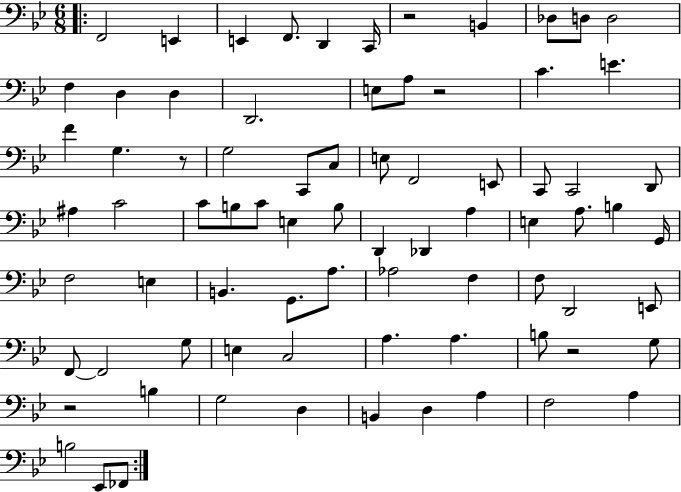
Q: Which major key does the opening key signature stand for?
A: Bb major